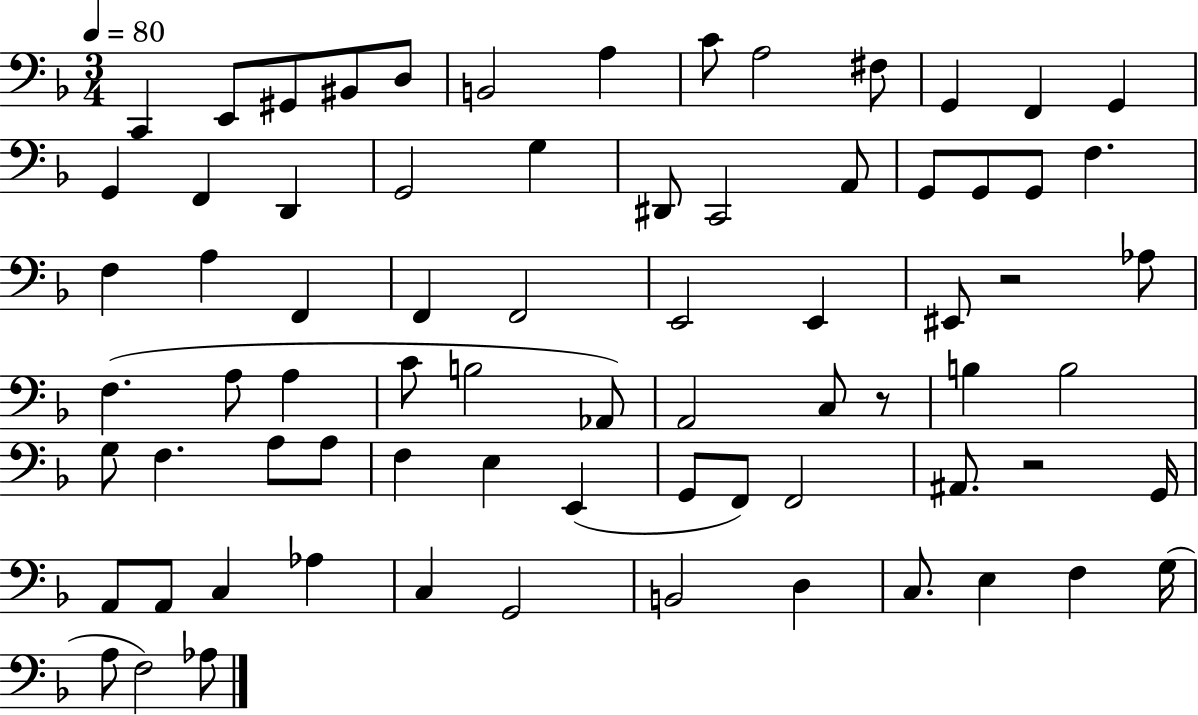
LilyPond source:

{
  \clef bass
  \numericTimeSignature
  \time 3/4
  \key f \major
  \tempo 4 = 80
  c,4 e,8 gis,8 bis,8 d8 | b,2 a4 | c'8 a2 fis8 | g,4 f,4 g,4 | \break g,4 f,4 d,4 | g,2 g4 | dis,8 c,2 a,8 | g,8 g,8 g,8 f4. | \break f4 a4 f,4 | f,4 f,2 | e,2 e,4 | eis,8 r2 aes8 | \break f4.( a8 a4 | c'8 b2 aes,8) | a,2 c8 r8 | b4 b2 | \break g8 f4. a8 a8 | f4 e4 e,4( | g,8 f,8) f,2 | ais,8. r2 g,16 | \break a,8 a,8 c4 aes4 | c4 g,2 | b,2 d4 | c8. e4 f4 g16( | \break a8 f2) aes8 | \bar "|."
}